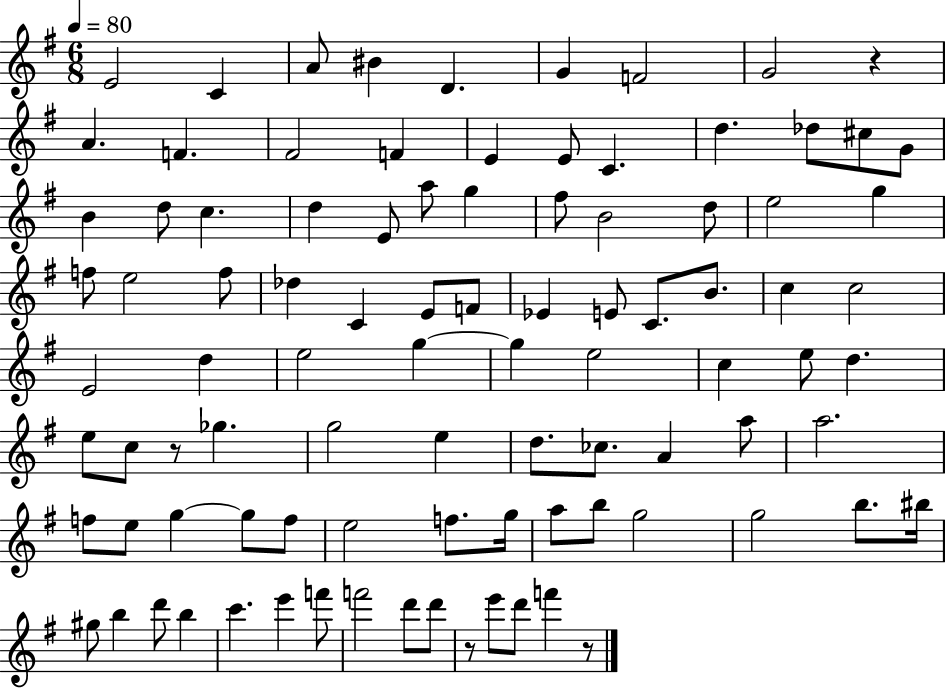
E4/h C4/q A4/e B#4/q D4/q. G4/q F4/h G4/h R/q A4/q. F4/q. F#4/h F4/q E4/q E4/e C4/q. D5/q. Db5/e C#5/e G4/e B4/q D5/e C5/q. D5/q E4/e A5/e G5/q F#5/e B4/h D5/e E5/h G5/q F5/e E5/h F5/e Db5/q C4/q E4/e F4/e Eb4/q E4/e C4/e. B4/e. C5/q C5/h E4/h D5/q E5/h G5/q G5/q E5/h C5/q E5/e D5/q. E5/e C5/e R/e Gb5/q. G5/h E5/q D5/e. Cb5/e. A4/q A5/e A5/h. F5/e E5/e G5/q G5/e F5/e E5/h F5/e. G5/s A5/e B5/e G5/h G5/h B5/e. B#5/s G#5/e B5/q D6/e B5/q C6/q. E6/q F6/e F6/h D6/e D6/e R/e E6/e D6/e F6/q R/e